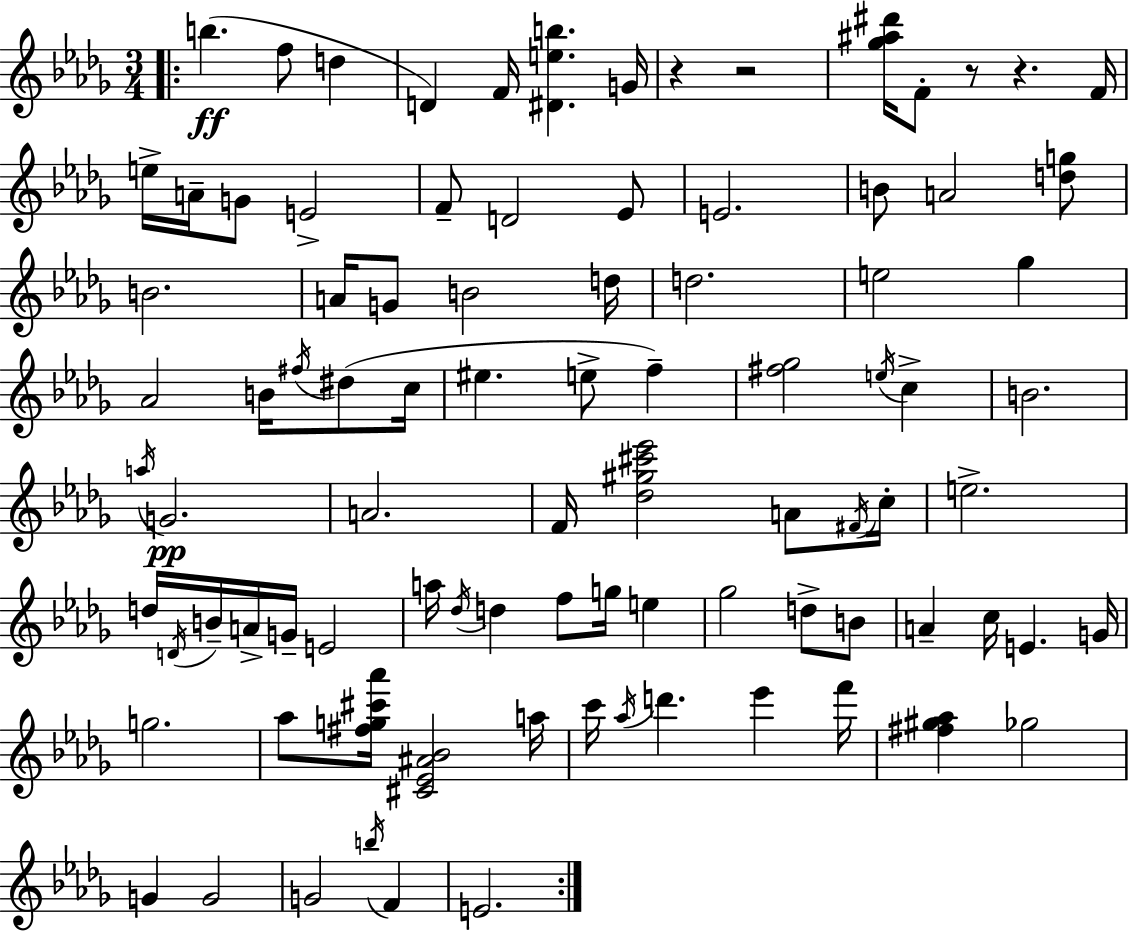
X:1
T:
M:3/4
L:1/8
K:Bbm
|: (!ff!=b3 f =d2 | =D2) F/2 [^D=e=b]3 =G/2 | z2 z4 | [g^a^d']/2 .F z z3 F/2 |
!accent!=e/2 !tenuto!=A/2 =G !accent!=E4 | !tenuto!F =D4 E | =E6 | =B =A4 [=d=g] |
=B6 | =A/2 =G =B4 =d/2 | =d6 | =e4 g2 |
A4 =B/2 {/^f/2} (^d c/2 | ^e3 !accent!=e !tenuto!f2) | [^fg]4 {/=e/2} !accent!c2 | =B6 |
{/=a/2} !pp!=G6 | =A6 | F/2 [d^g^c'e']4 =A {/^F/2} .=c/2 | !accent!=e6 |
=d/2 {/=D/2} !tenuto!=B/2 !accent!=A/2 !tenuto!=G/2 =E4 | =a/2 {/d/2} =d2 f =g/2 =e2 | g4 !accent!=d =B | !tenuto!=A2 c/2 =E3 =G/2 |
=g6 | a [^f=g^c'a']/2 [^CE^AB]4 =a/2 | c'/2 {/a/2} =d'3 e'2 f'/2 | [^f^ga]2 _g4 |
=G2 =G4 | =G4 {/=b/2} F2 | =E6 :|